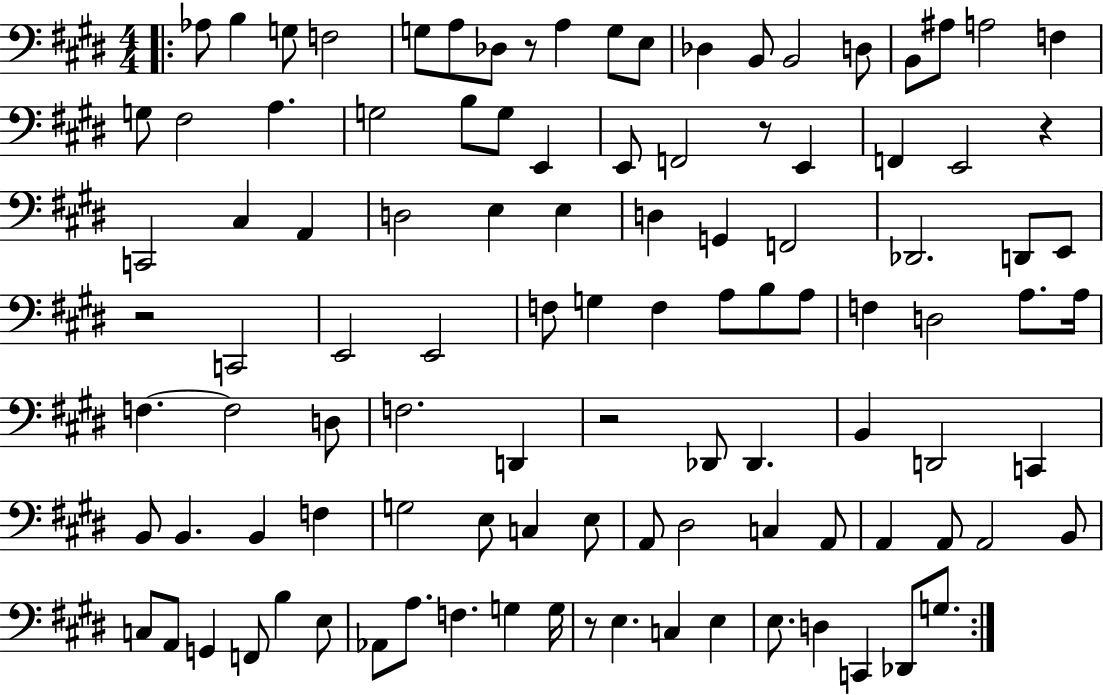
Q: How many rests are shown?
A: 6